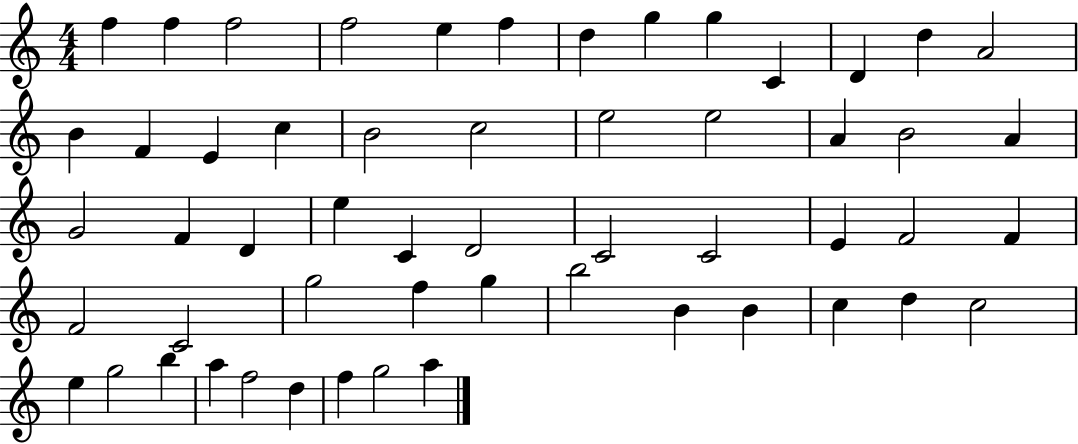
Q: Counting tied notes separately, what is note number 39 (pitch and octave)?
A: F5